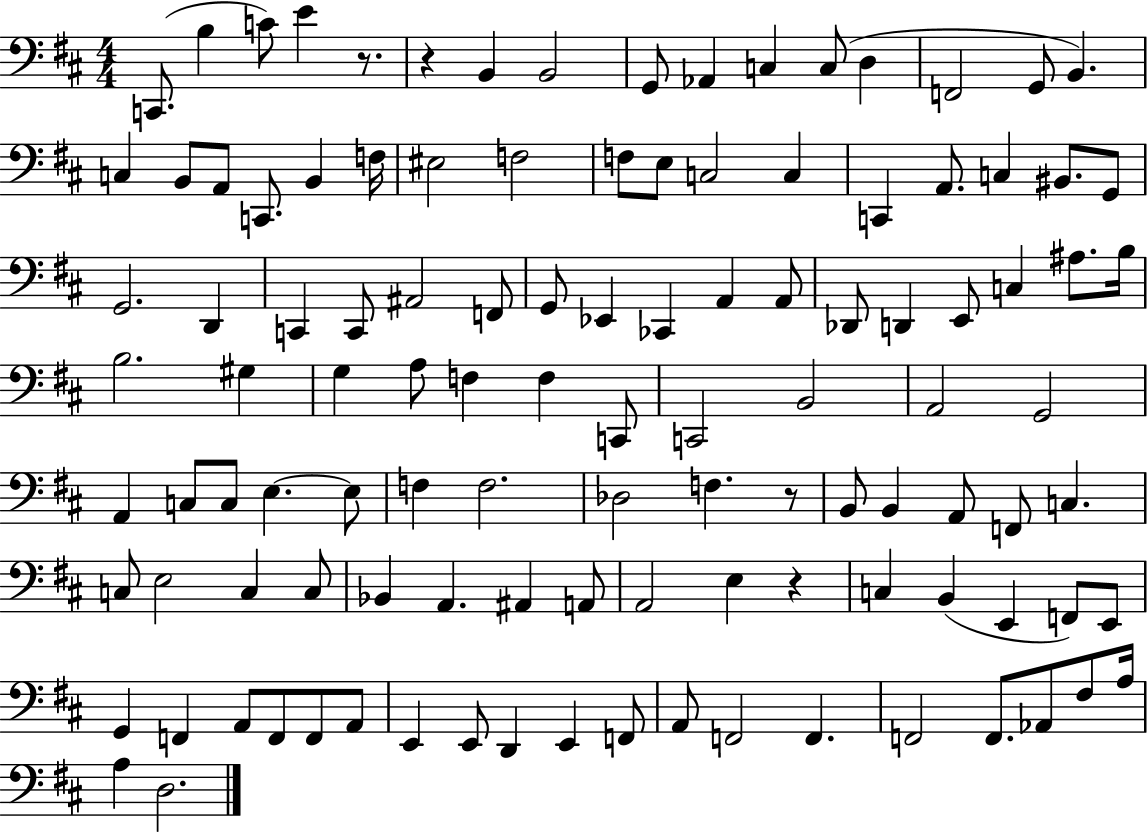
{
  \clef bass
  \numericTimeSignature
  \time 4/4
  \key d \major
  c,8.( b4 c'8) e'4 r8. | r4 b,4 b,2 | g,8 aes,4 c4 c8( d4 | f,2 g,8 b,4.) | \break c4 b,8 a,8 c,8. b,4 f16 | eis2 f2 | f8 e8 c2 c4 | c,4 a,8. c4 bis,8. g,8 | \break g,2. d,4 | c,4 c,8 ais,2 f,8 | g,8 ees,4 ces,4 a,4 a,8 | des,8 d,4 e,8 c4 ais8. b16 | \break b2. gis4 | g4 a8 f4 f4 c,8 | c,2 b,2 | a,2 g,2 | \break a,4 c8 c8 e4.~ e8 | f4 f2. | des2 f4. r8 | b,8 b,4 a,8 f,8 c4. | \break c8 e2 c4 c8 | bes,4 a,4. ais,4 a,8 | a,2 e4 r4 | c4 b,4( e,4 f,8) e,8 | \break g,4 f,4 a,8 f,8 f,8 a,8 | e,4 e,8 d,4 e,4 f,8 | a,8 f,2 f,4. | f,2 f,8. aes,8 fis8 a16 | \break a4 d2. | \bar "|."
}